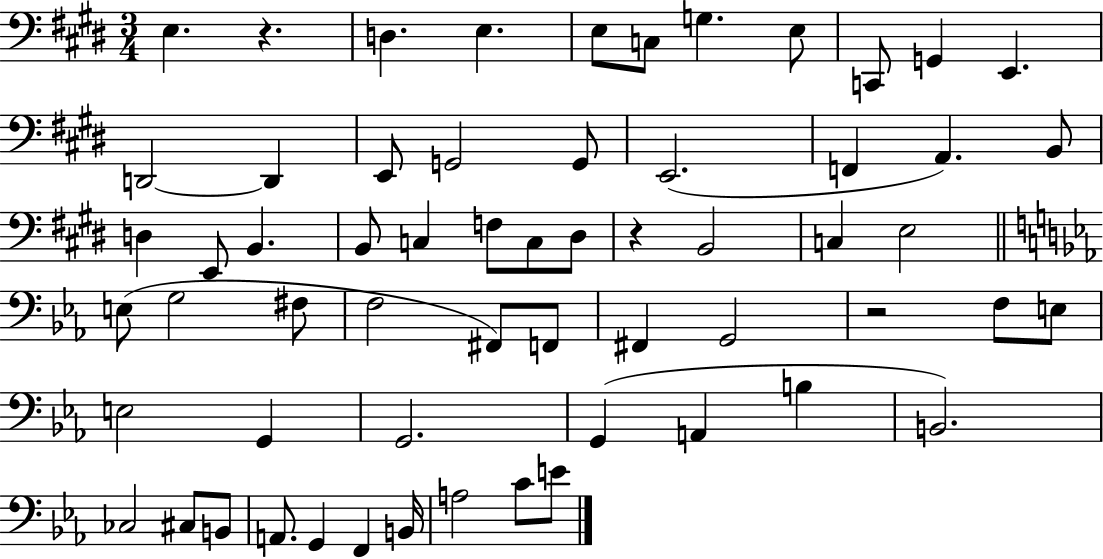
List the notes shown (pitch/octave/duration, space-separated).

E3/q. R/q. D3/q. E3/q. E3/e C3/e G3/q. E3/e C2/e G2/q E2/q. D2/h D2/q E2/e G2/h G2/e E2/h. F2/q A2/q. B2/e D3/q E2/e B2/q. B2/e C3/q F3/e C3/e D#3/e R/q B2/h C3/q E3/h E3/e G3/h F#3/e F3/h F#2/e F2/e F#2/q G2/h R/h F3/e E3/e E3/h G2/q G2/h. G2/q A2/q B3/q B2/h. Cb3/h C#3/e B2/e A2/e. G2/q F2/q B2/s A3/h C4/e E4/e